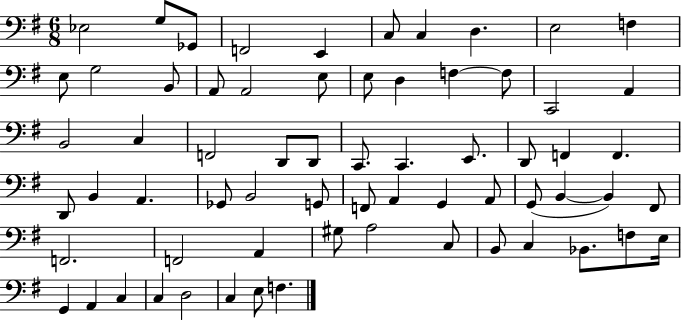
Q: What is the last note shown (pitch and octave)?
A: F3